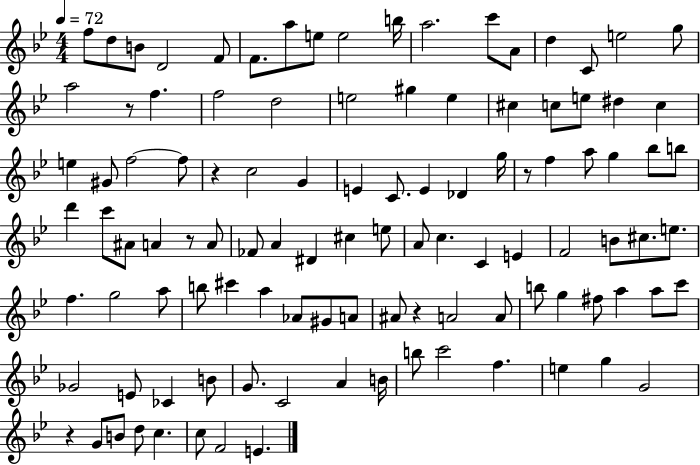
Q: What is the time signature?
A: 4/4